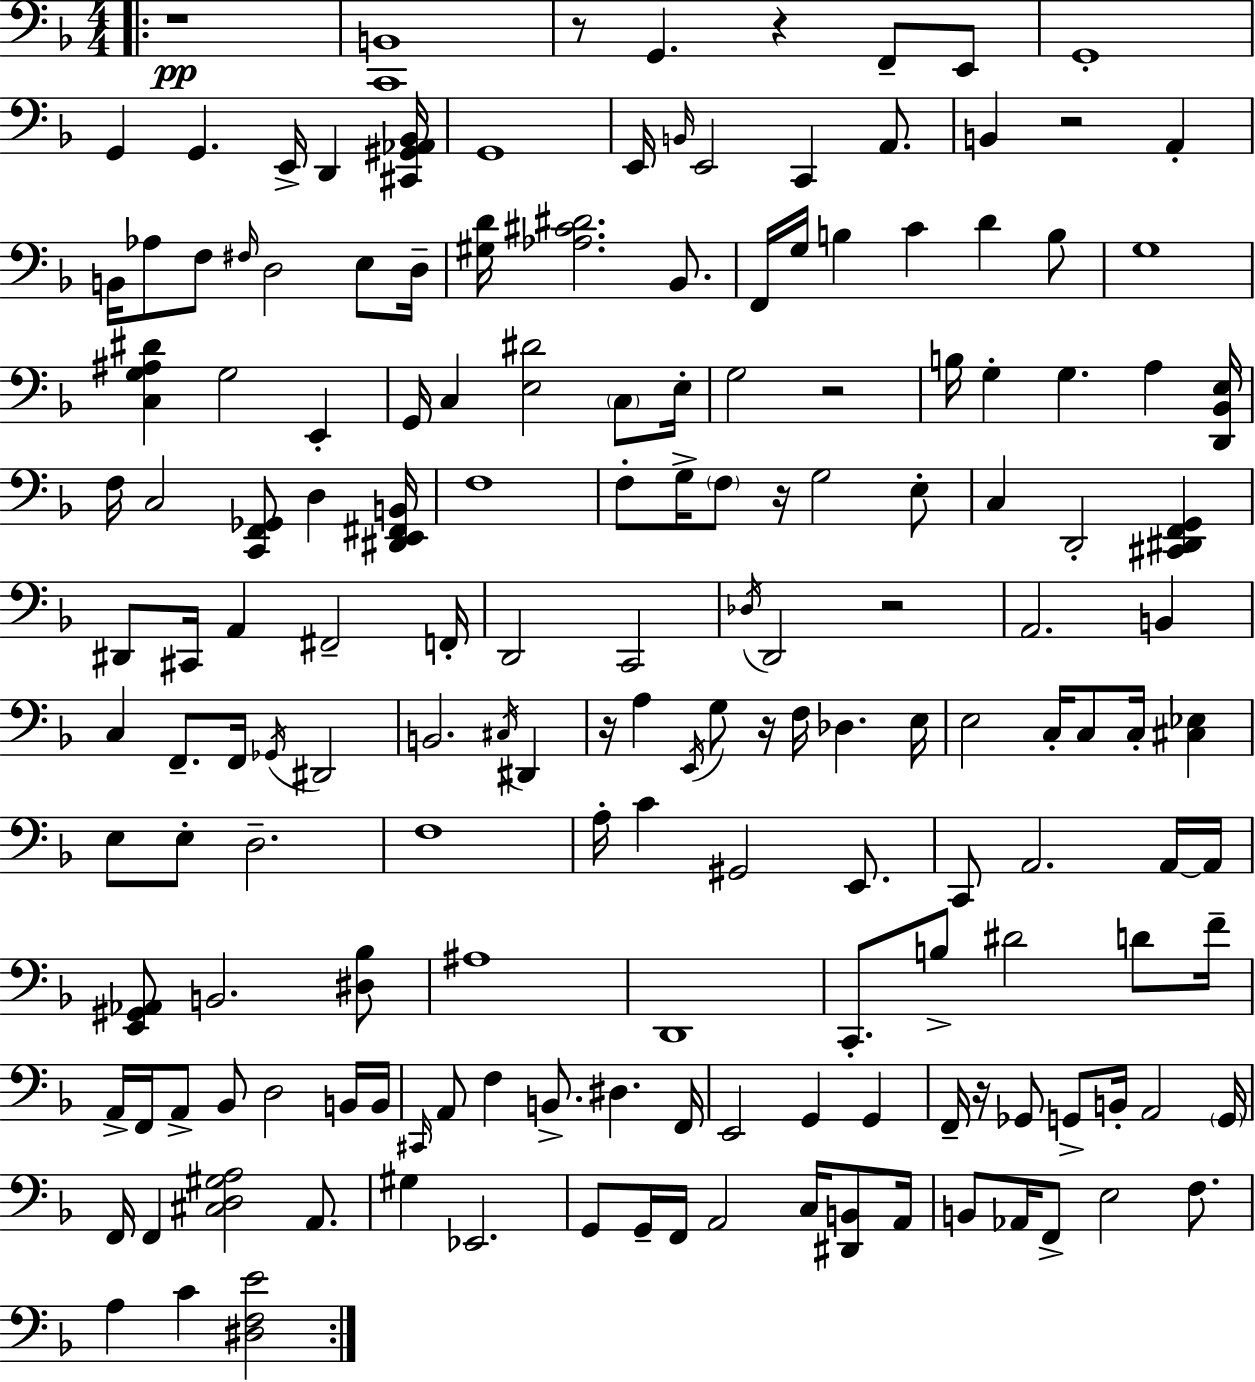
{
  \clef bass
  \numericTimeSignature
  \time 4/4
  \key f \major
  \repeat volta 2 { \bar ".|:" r1\pp | <c, b,>1 | r8 g,4. r4 f,8-- e,8 | g,1-. | \break g,4 g,4. e,16-> d,4 <cis, gis, aes, bes,>16 | g,1 | e,16 \grace { b,16 } e,2 c,4 a,8. | b,4 r2 a,4-. | \break b,16 aes8 f8 \grace { fis16 } d2 e8 d16-- | <gis d'>16 <aes cis' dis'>2. bes,8. | f,16 g16 b4 c'4 d'4 b8 | g1 | \break <c g ais dis'>4 g2 e,4-. | g,16 c4 <e dis'>2 \parenthesize c8 e16-. | g2 r2 | b16 g4-. g4. a4 <d, bes, e>16 | \break f16 c2 <c, f, ges,>8 d4 <dis, e, fis, b,>16 | f1 | f8-. g16-> \parenthesize f8 r16 g2 e8-. | c4 d,2-. <cis, dis, f, g,>4 | \break dis,8 cis,16 a,4 fis,2-- f,16-. | d,2 c,2 | \acciaccatura { des16 } d,2 r2 | a,2. b,4 | \break c4 f,8.-- f,16 \acciaccatura { ges,16 } dis,2 | b,2. \acciaccatura { cis16 } dis,4 | r16 a4 \acciaccatura { e,16 } g8 r16 f16 des4. e16 | e2 c16-. c8 c16-. <cis ees>4 | \break e8 e8-. d2.-- | f1 | a16-. c'4 gis,2 e,8. | c,8 a,2. a,16~ a,16 | \break <e, gis, aes,>8 b,2. <dis bes>8 | ais1 | d,1 | c,8.-. b8-> dis'2 d'8 f'16-- | \break a,16-> f,16 a,8-> bes,8 d2 b,16 b,16 | \grace { cis,16 } a,8 f4 b,8.-> dis4. f,16 | e,2 g,4 g,4 | f,16-- r16 ges,8 g,8-> b,16-. a,2 \parenthesize g,16 | \break f,16 f,4 <cis d gis a>2 a,8. | gis4 ees,2. | g,8 g,16-- f,16 a,2 c16 <dis, b,>8 a,16 | b,8 aes,16 f,8-> e2 f8. | \break a4 c'4 <dis f e'>2 | }
}